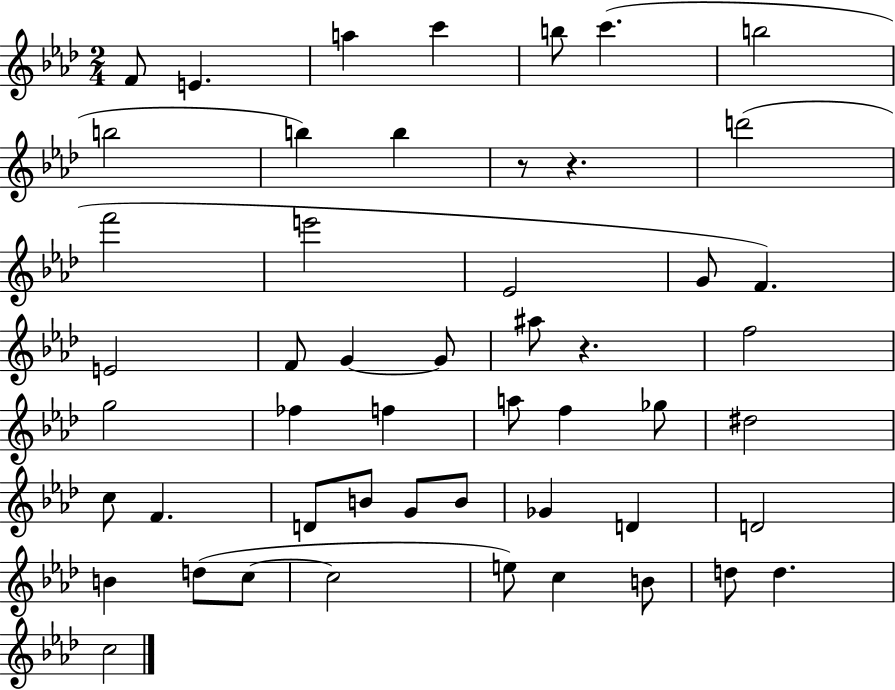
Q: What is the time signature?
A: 2/4